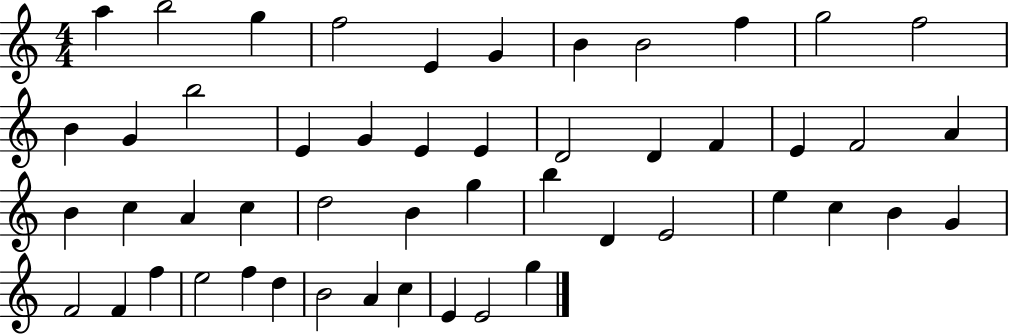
A5/q B5/h G5/q F5/h E4/q G4/q B4/q B4/h F5/q G5/h F5/h B4/q G4/q B5/h E4/q G4/q E4/q E4/q D4/h D4/q F4/q E4/q F4/h A4/q B4/q C5/q A4/q C5/q D5/h B4/q G5/q B5/q D4/q E4/h E5/q C5/q B4/q G4/q F4/h F4/q F5/q E5/h F5/q D5/q B4/h A4/q C5/q E4/q E4/h G5/q